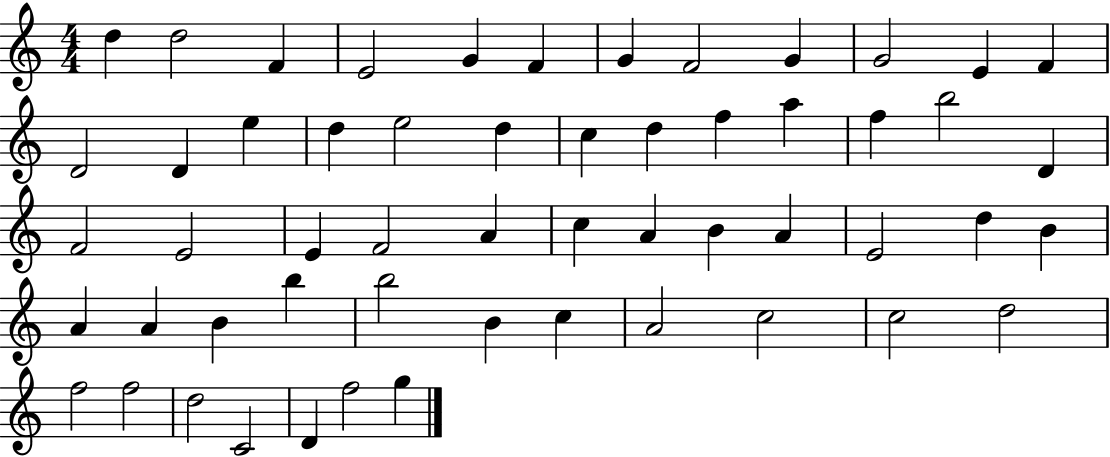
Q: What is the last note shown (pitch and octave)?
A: G5